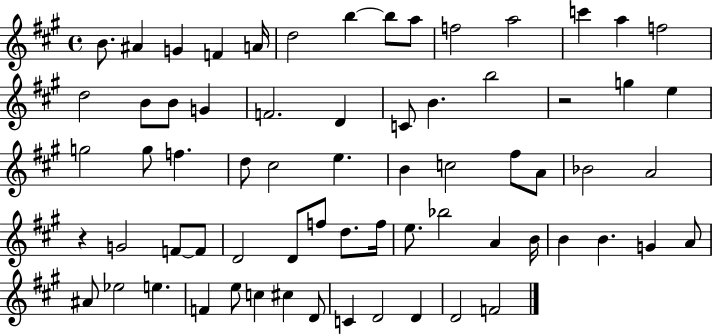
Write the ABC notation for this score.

X:1
T:
M:C
L:1/8
K:A
B3/2 ^A2 =G2 =F2 =A/2 | d4 b2- b a | =f4 a4 | =c'2 a2 =f4 |
d4 B B =G2 | =F6 D2 | =C B3 b4 | z4 =g2 e2 |
=g4 =g =f3 | d c4 e3 | B2 =c4 f A | _B4 A4 |
z2 =G4 =F- =F | D4 D =f d3/2 =f/2 | e3/2 _b4 A2 =B/2 | B2 B3 =G2 A |
^A _e4 =e3 | =F2 e =c2 ^c2 D | =C2 D4 D2 | D4 =F4 |]